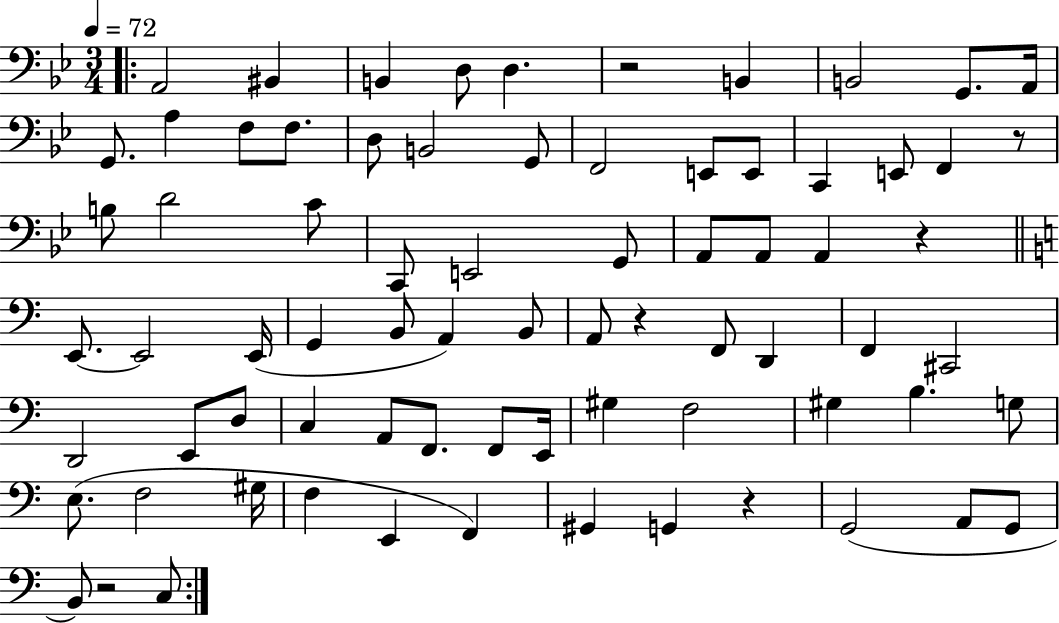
A2/h B#2/q B2/q D3/e D3/q. R/h B2/q B2/h G2/e. A2/s G2/e. A3/q F3/e F3/e. D3/e B2/h G2/e F2/h E2/e E2/e C2/q E2/e F2/q R/e B3/e D4/h C4/e C2/e E2/h G2/e A2/e A2/e A2/q R/q E2/e. E2/h E2/s G2/q B2/e A2/q B2/e A2/e R/q F2/e D2/q F2/q C#2/h D2/h E2/e D3/e C3/q A2/e F2/e. F2/e E2/s G#3/q F3/h G#3/q B3/q. G3/e E3/e. F3/h G#3/s F3/q E2/q F2/q G#2/q G2/q R/q G2/h A2/e G2/e B2/e R/h C3/e